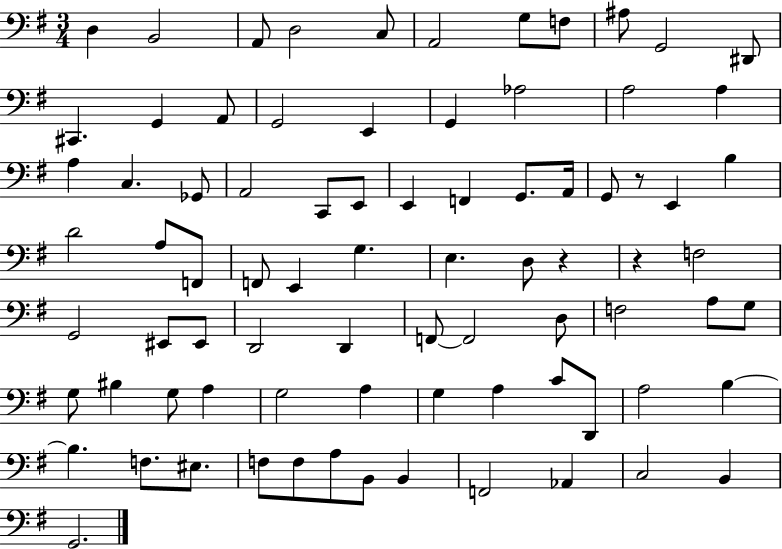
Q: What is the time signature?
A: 3/4